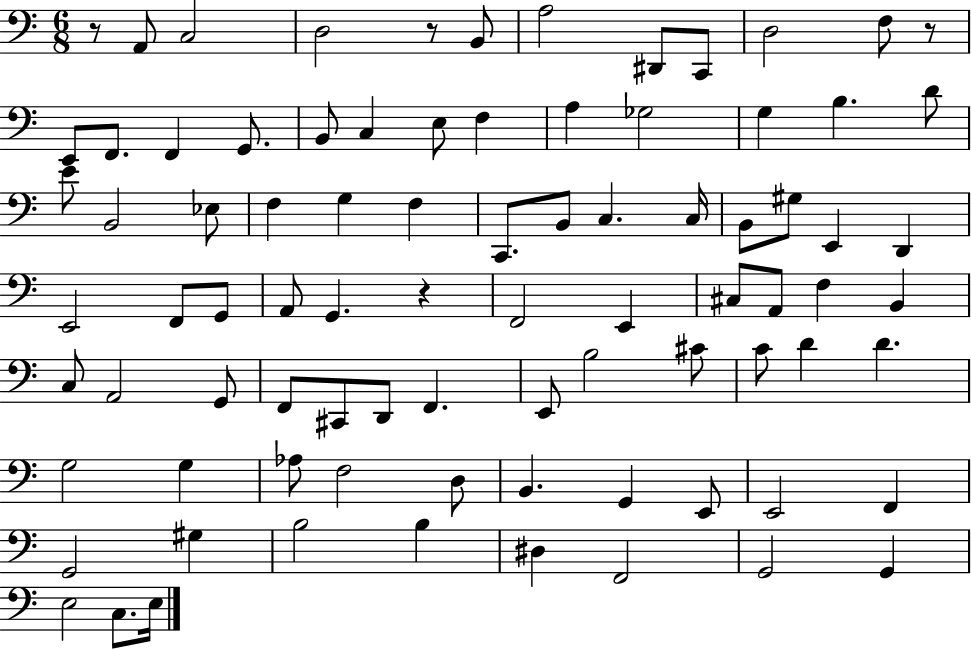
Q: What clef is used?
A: bass